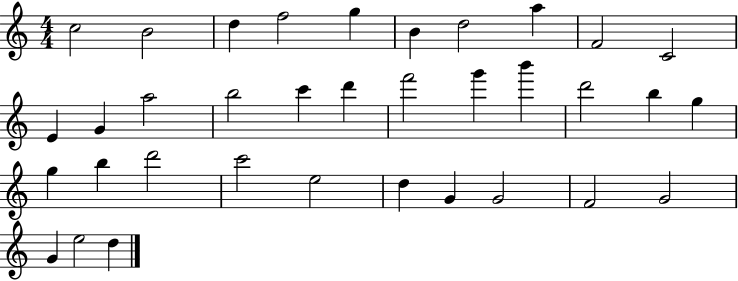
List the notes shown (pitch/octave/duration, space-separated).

C5/h B4/h D5/q F5/h G5/q B4/q D5/h A5/q F4/h C4/h E4/q G4/q A5/h B5/h C6/q D6/q F6/h G6/q B6/q D6/h B5/q G5/q G5/q B5/q D6/h C6/h E5/h D5/q G4/q G4/h F4/h G4/h G4/q E5/h D5/q